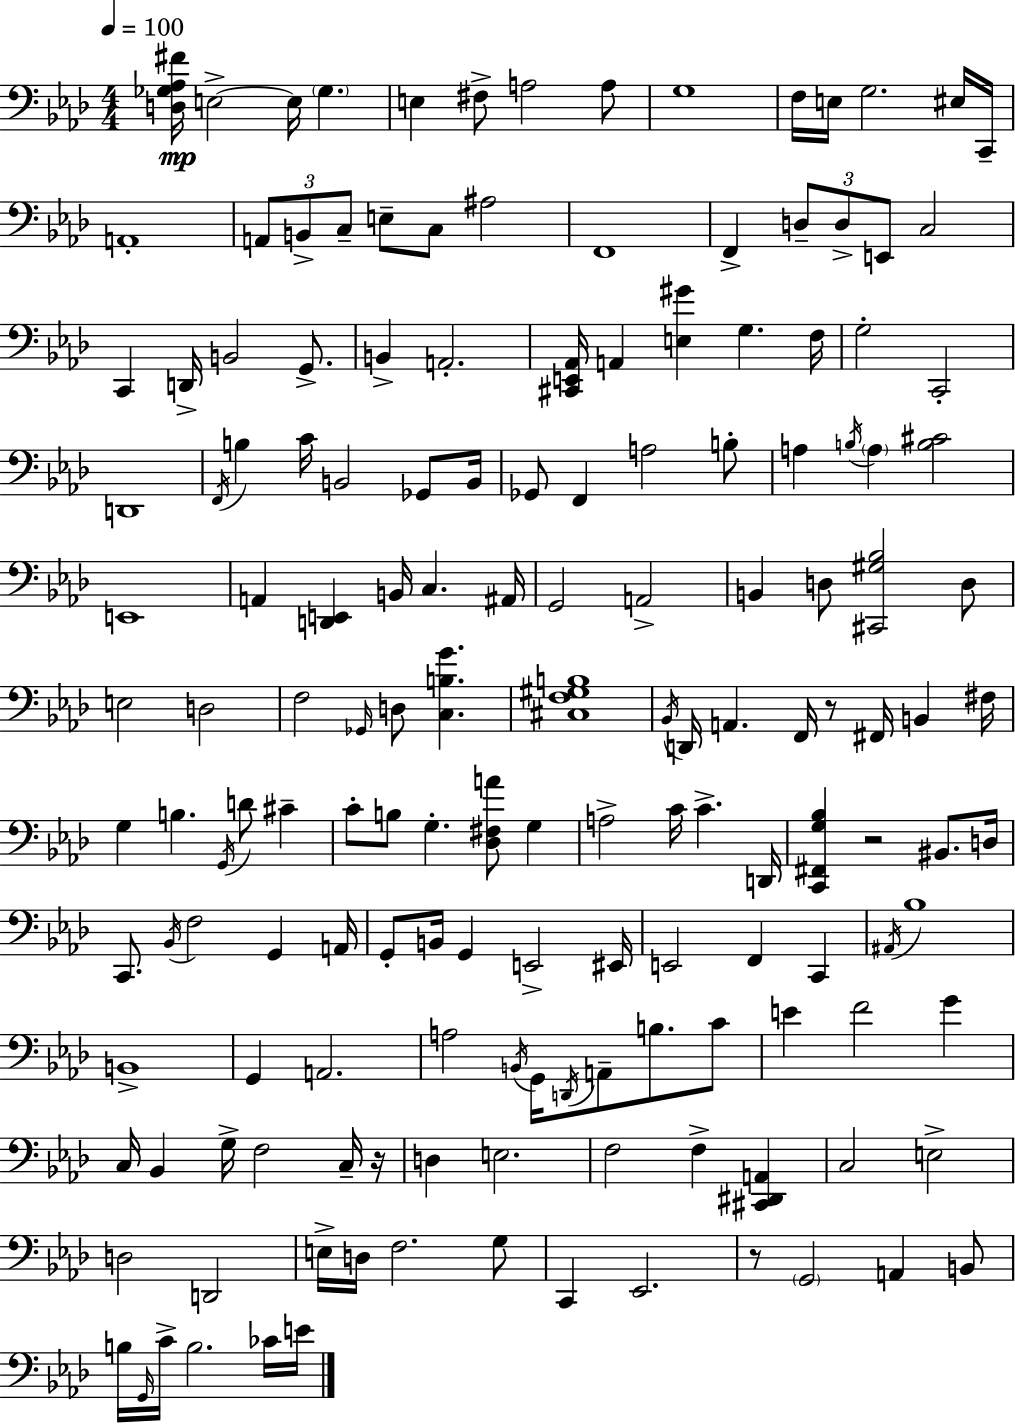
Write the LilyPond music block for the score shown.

{
  \clef bass
  \numericTimeSignature
  \time 4/4
  \key aes \major
  \tempo 4 = 100
  <d ges aes fis'>16\mp e2->~ e16 \parenthesize ges4. | e4 fis8-> a2 a8 | g1 | f16 e16 g2. eis16 c,16-- | \break a,1-. | \tuplet 3/2 { a,8 b,8-> c8-- } e8-- c8 ais2 | f,1 | f,4-> \tuplet 3/2 { d8-- d8-> e,8 } c2 | \break c,4 d,16-> b,2 g,8.-> | b,4-> a,2.-. | <cis, e, aes,>16 a,4 <e gis'>4 g4. f16 | g2-. c,2-. | \break d,1 | \acciaccatura { f,16 } b4 c'16 b,2 ges,8 b,16 | ges,8 f,4 a2 b8-. | a4 \acciaccatura { b16 } \parenthesize a4 <b cis'>2 | \break e,1 | a,4 <d, e,>4 b,16 c4. ais,16 | g,2 a,2-> | b,4 d8 <cis, gis bes>2 d8 | \break e2 d2 | f2 \grace { ges,16 } d8 <c b g'>4. | <cis f gis b>1 | \acciaccatura { bes,16 } d,16 a,4. f,16 r8 fis,16 b,4 fis16 | \break g4 b4. \acciaccatura { g,16 } d'8 cis'4-- | c'8-. b8 g4.-. <des fis a'>8 g4 | a2-> c'16 c'4.-> d,16 | <c, fis, g bes>4 r2 bis,8. d16 | \break c,8. \acciaccatura { bes,16 } f2 g,4 a,16 | g,8-. b,16 g,4 e,2-> eis,16 | e,2 f,4 c,4 | \acciaccatura { ais,16 } bes1 | \break b,1-> | g,4 a,2. | a2 \acciaccatura { b,16 } g,16 \acciaccatura { d,16 } a,8-- b8. c'8 | e'4 f'2 g'4 | \break c16 bes,4 g16-> f2 c16-- r16 | d4 e2. | f2 f4-> <cis, dis, a,>4 | c2 e2-> | \break d2 d,2 | e16-> d16 f2. g8 | c,4 ees,2. | r8 \parenthesize g,2 a,4 b,8 | \break b16 \grace { g,16 } c'16-> b2. ces'16 e'16 | \bar "|."
}